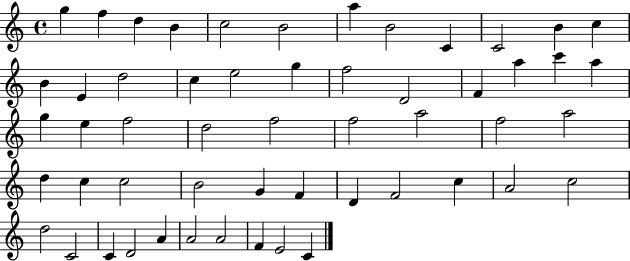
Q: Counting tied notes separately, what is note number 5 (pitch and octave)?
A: C5